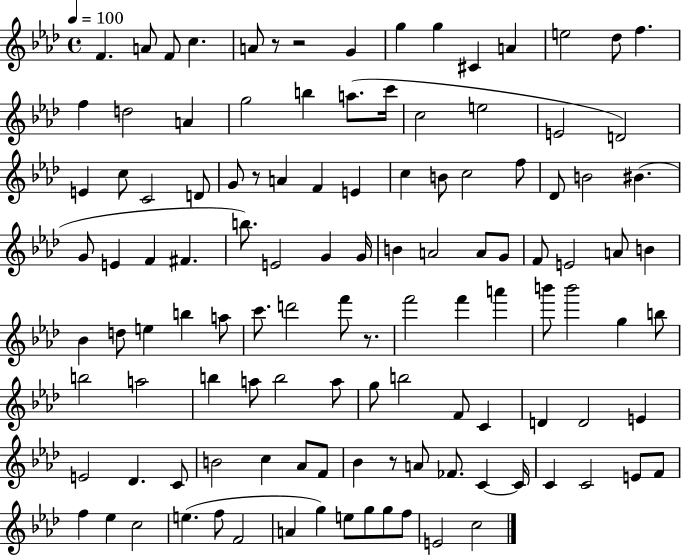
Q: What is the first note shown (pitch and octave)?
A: F4